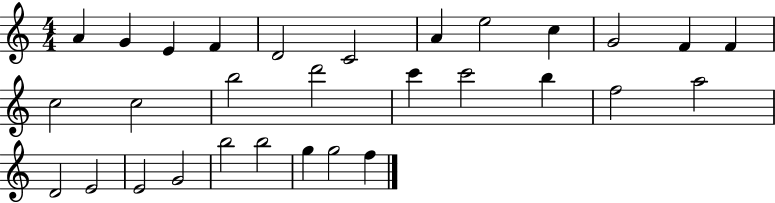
A4/q G4/q E4/q F4/q D4/h C4/h A4/q E5/h C5/q G4/h F4/q F4/q C5/h C5/h B5/h D6/h C6/q C6/h B5/q F5/h A5/h D4/h E4/h E4/h G4/h B5/h B5/h G5/q G5/h F5/q